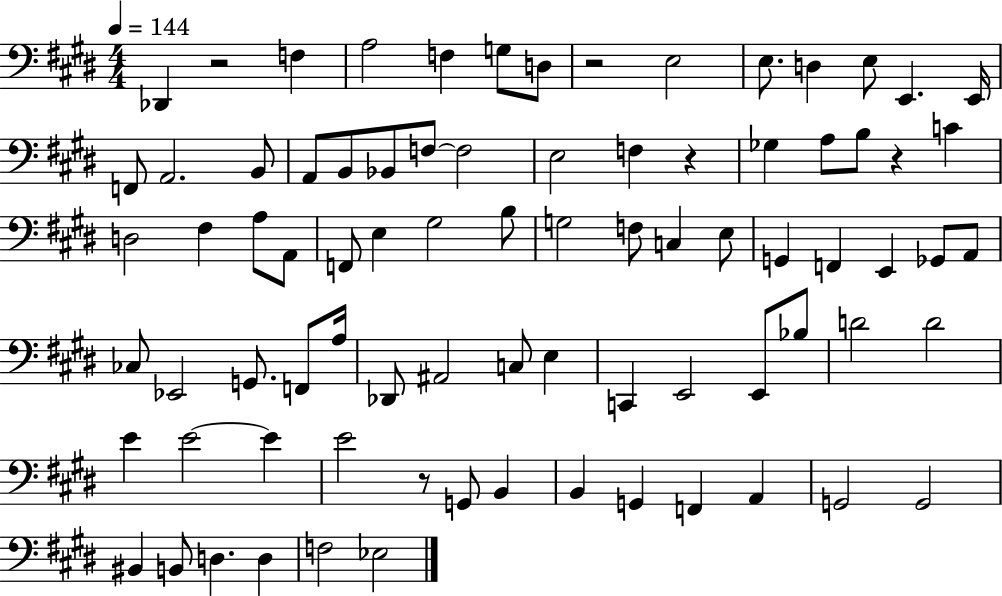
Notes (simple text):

Db2/q R/h F3/q A3/h F3/q G3/e D3/e R/h E3/h E3/e. D3/q E3/e E2/q. E2/s F2/e A2/h. B2/e A2/e B2/e Bb2/e F3/e F3/h E3/h F3/q R/q Gb3/q A3/e B3/e R/q C4/q D3/h F#3/q A3/e A2/e F2/e E3/q G#3/h B3/e G3/h F3/e C3/q E3/e G2/q F2/q E2/q Gb2/e A2/e Cb3/e Eb2/h G2/e. F2/e A3/s Db2/e A#2/h C3/e E3/q C2/q E2/h E2/e Bb3/e D4/h D4/h E4/q E4/h E4/q E4/h R/e G2/e B2/q B2/q G2/q F2/q A2/q G2/h G2/h B#2/q B2/e D3/q. D3/q F3/h Eb3/h